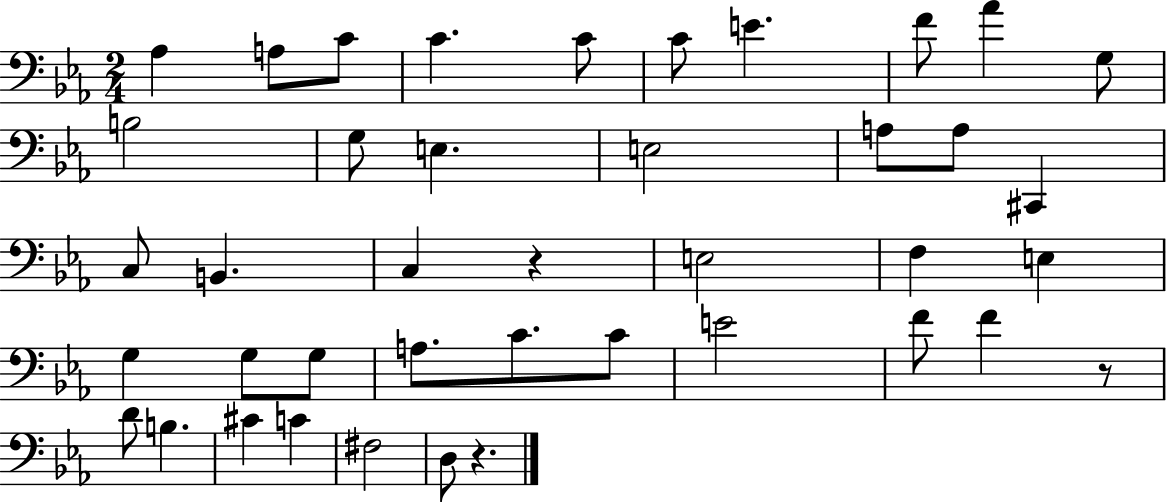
Ab3/q A3/e C4/e C4/q. C4/e C4/e E4/q. F4/e Ab4/q G3/e B3/h G3/e E3/q. E3/h A3/e A3/e C#2/q C3/e B2/q. C3/q R/q E3/h F3/q E3/q G3/q G3/e G3/e A3/e. C4/e. C4/e E4/h F4/e F4/q R/e D4/e B3/q. C#4/q C4/q F#3/h D3/e R/q.